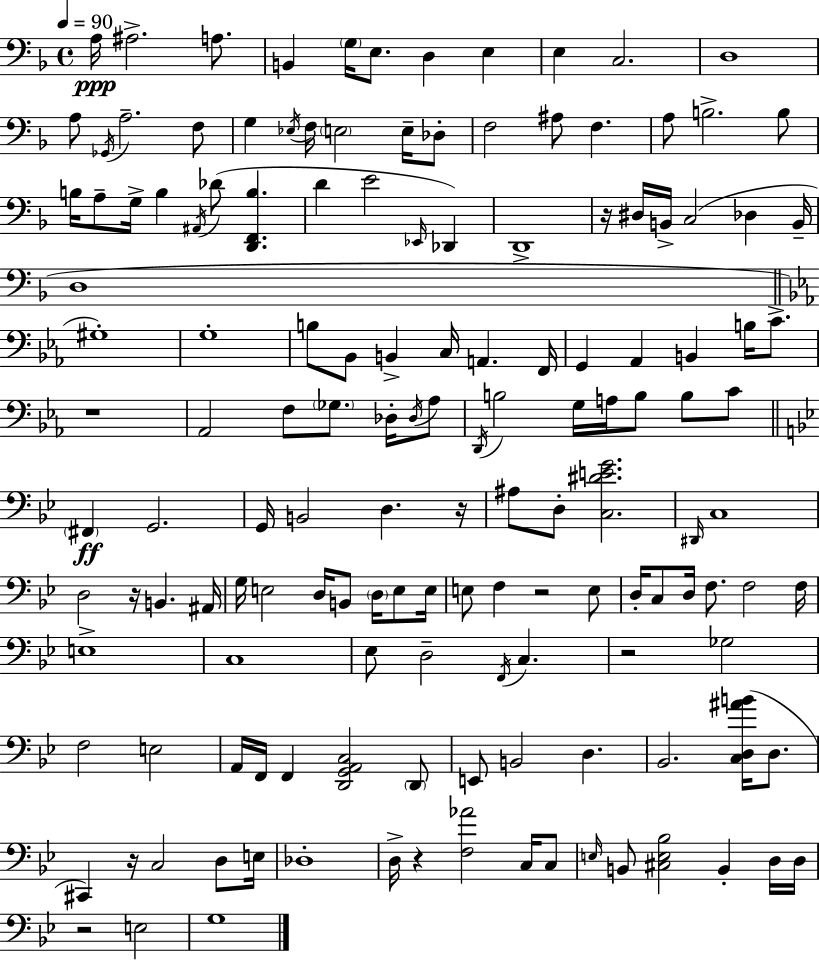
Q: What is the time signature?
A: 4/4